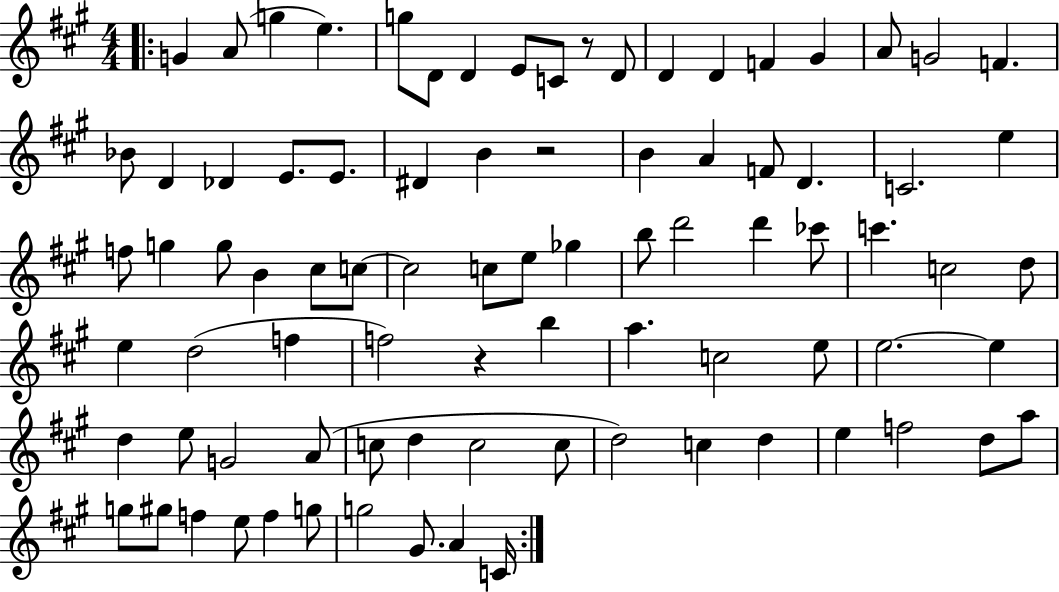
G4/q A4/e G5/q E5/q. G5/e D4/e D4/q E4/e C4/e R/e D4/e D4/q D4/q F4/q G#4/q A4/e G4/h F4/q. Bb4/e D4/q Db4/q E4/e. E4/e. D#4/q B4/q R/h B4/q A4/q F4/e D4/q. C4/h. E5/q F5/e G5/q G5/e B4/q C#5/e C5/e C5/h C5/e E5/e Gb5/q B5/e D6/h D6/q Cb6/e C6/q. C5/h D5/e E5/q D5/h F5/q F5/h R/q B5/q A5/q. C5/h E5/e E5/h. E5/q D5/q E5/e G4/h A4/e C5/e D5/q C5/h C5/e D5/h C5/q D5/q E5/q F5/h D5/e A5/e G5/e G#5/e F5/q E5/e F5/q G5/e G5/h G#4/e. A4/q C4/s